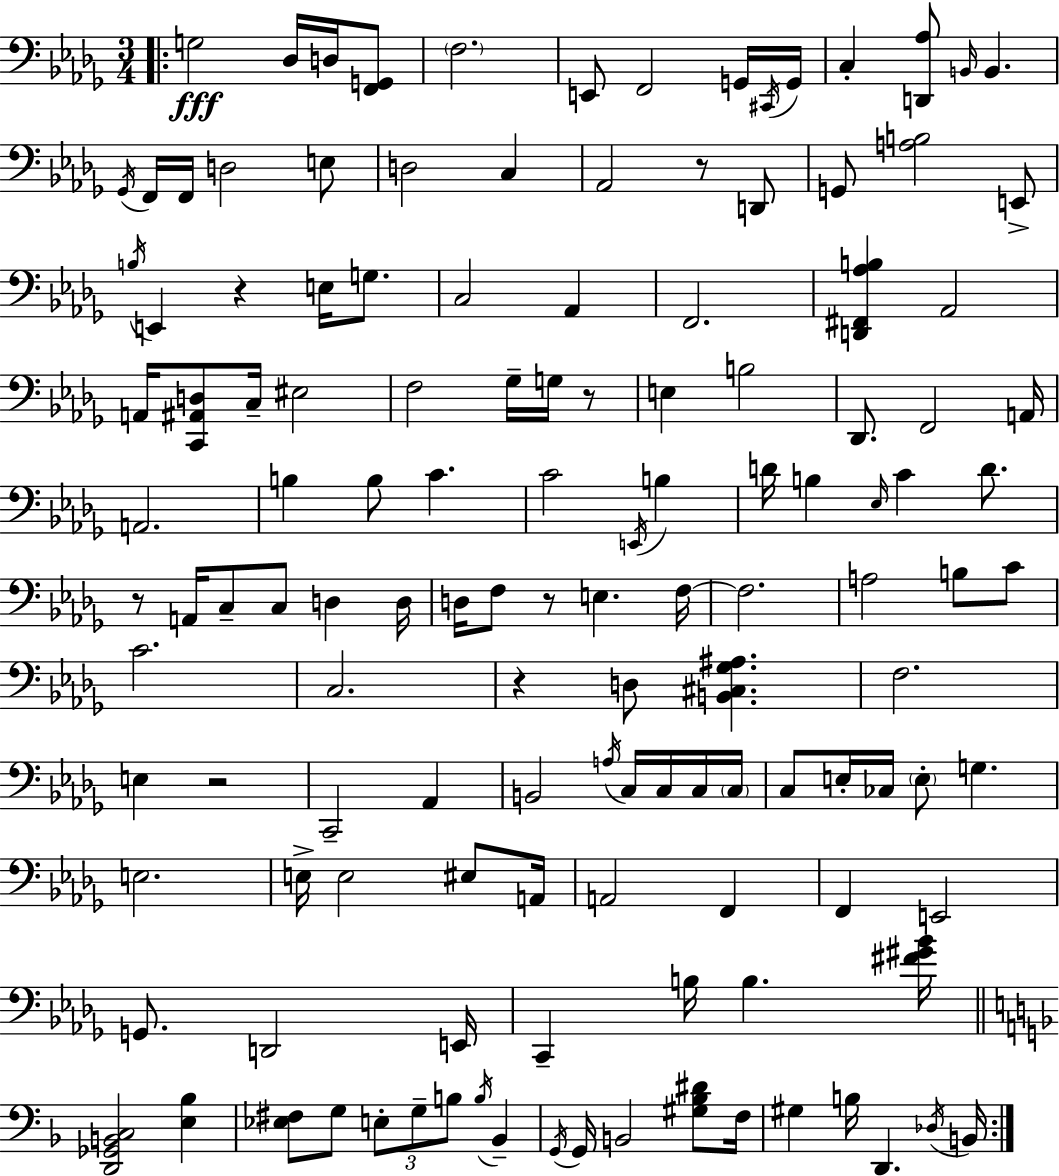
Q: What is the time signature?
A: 3/4